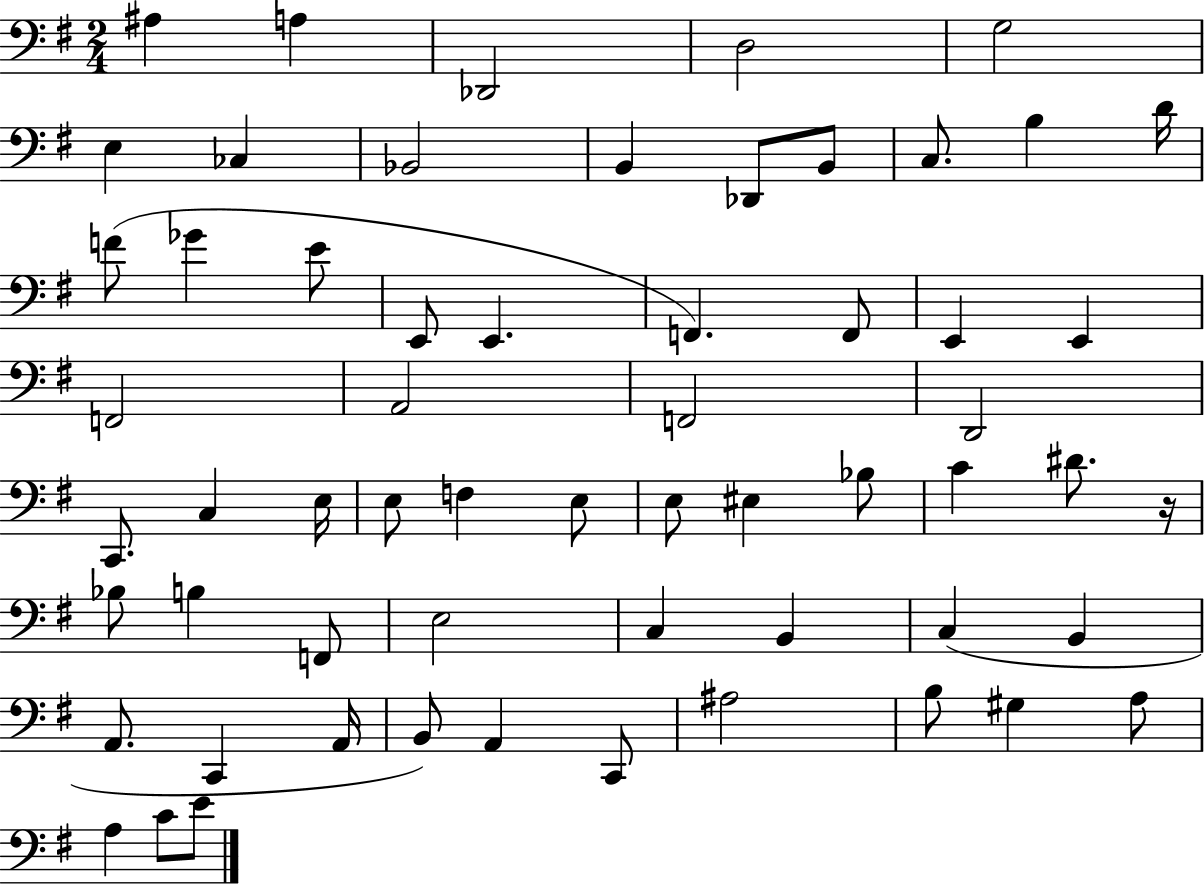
A#3/q A3/q Db2/h D3/h G3/h E3/q Cb3/q Bb2/h B2/q Db2/e B2/e C3/e. B3/q D4/s F4/e Gb4/q E4/e E2/e E2/q. F2/q. F2/e E2/q E2/q F2/h A2/h F2/h D2/h C2/e. C3/q E3/s E3/e F3/q E3/e E3/e E#3/q Bb3/e C4/q D#4/e. R/s Bb3/e B3/q F2/e E3/h C3/q B2/q C3/q B2/q A2/e. C2/q A2/s B2/e A2/q C2/e A#3/h B3/e G#3/q A3/e A3/q C4/e E4/e